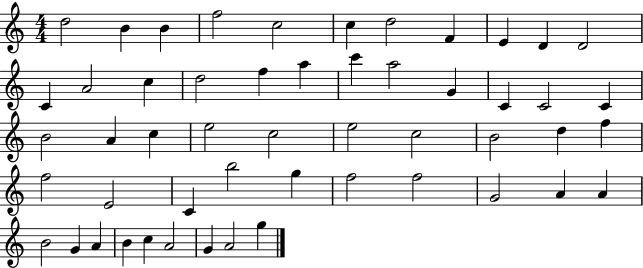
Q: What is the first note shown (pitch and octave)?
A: D5